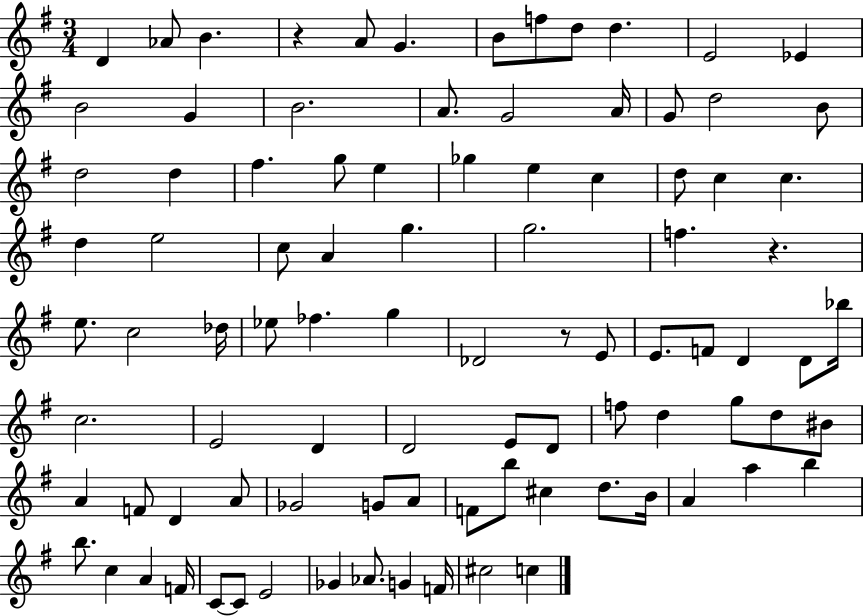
D4/q Ab4/e B4/q. R/q A4/e G4/q. B4/e F5/e D5/e D5/q. E4/h Eb4/q B4/h G4/q B4/h. A4/e. G4/h A4/s G4/e D5/h B4/e D5/h D5/q F#5/q. G5/e E5/q Gb5/q E5/q C5/q D5/e C5/q C5/q. D5/q E5/h C5/e A4/q G5/q. G5/h. F5/q. R/q. E5/e. C5/h Db5/s Eb5/e Fb5/q. G5/q Db4/h R/e E4/e E4/e. F4/e D4/q D4/e Bb5/s C5/h. E4/h D4/q D4/h E4/e D4/e F5/e D5/q G5/e D5/e B#4/e A4/q F4/e D4/q A4/e Gb4/h G4/e A4/e F4/e B5/e C#5/q D5/e. B4/s A4/q A5/q B5/q B5/e. C5/q A4/q F4/s C4/e C4/e E4/h Gb4/q Ab4/e. G4/q F4/s C#5/h C5/q